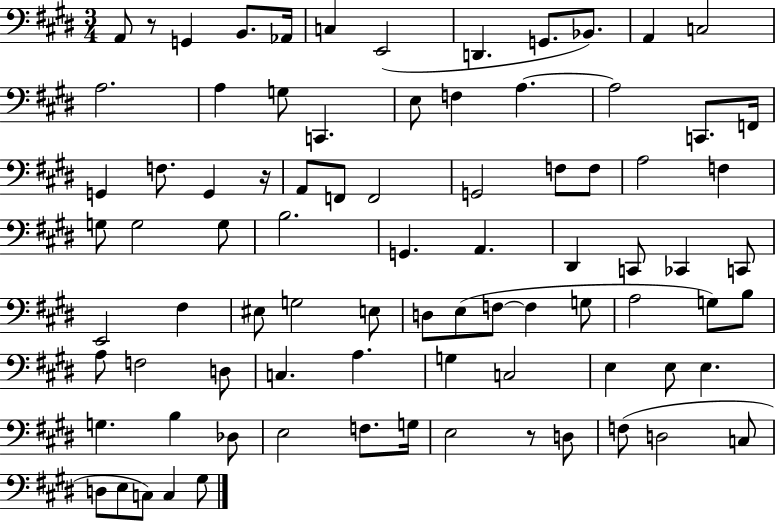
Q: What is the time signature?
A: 3/4